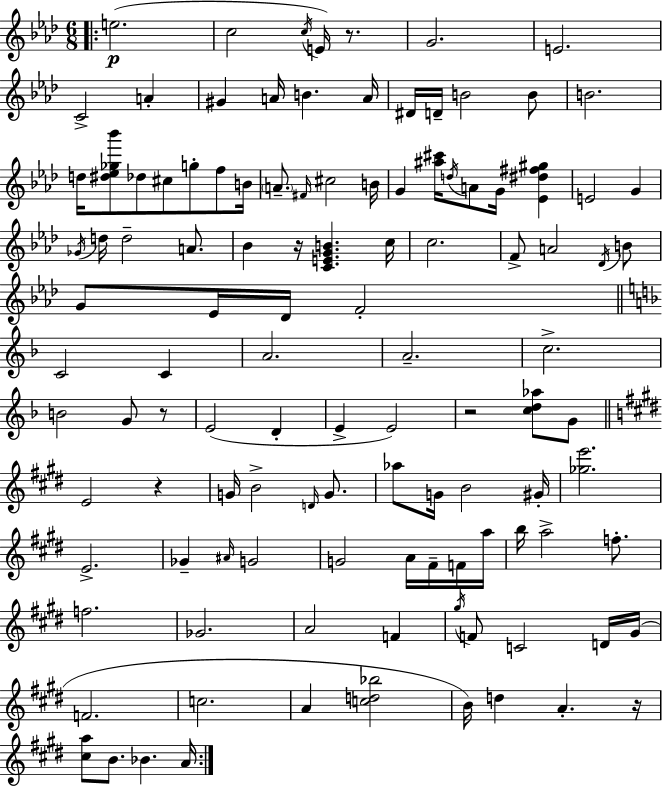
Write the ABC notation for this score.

X:1
T:
M:6/8
L:1/8
K:Fm
|: (!p!=e6 | c4 {/c/2} =E/2) z3/2 | G6 | =E6 |
!accent!C4 .=A2 | ^G2 =A/2 =B3 =A/2 | ^D/2 !tenuto!=D/2 =B4 =B | =B6 |
=d/2 [^de_gb'] _d ^c .=g f =B/2 | !tenuto!=A3/2 {^F/2} ^c4 =B/2 | G2 [^a^c']/2 {/=d/2} =A G/2 [E^d^f^g]2 | =E4 G2 |
{/_G/2} =d/2 !tenuto!=d4 =A3/2 | B2 z/2 [C=EG=B]3 c/2 | c6 | !accent!F =A4 {/D/2} =B |
G E/2 D/2 .F4 ||
K:Dm
C4 C2 | A6 | !tenuto!A6 | !accent!c6 |
=B4 G z | (E4 .D2 | !accent!E2 E4) | z4 [cd_a] G ||
K:E
E4 z2 | =G/2 !accent!B4 {=D/2} =G3/2 | _a =G/2 B4 .^G/2 | [_ge']6 |
!accent!E6 | !tenuto!_G2 {^A/2} =G4 | =G4 A/2 !tenuto!F/2 =F/2 a/2 | b/2 !accent!a4 .=f3/2 |
=f6 | _G6 | A4 =F2 | {/g/2} =F =C4 =D/2 (G/2 |
=F6 | =c6 | A2 [=c=d_b]4 | B/2) =d2 .A3 z/2 |
[ca] B3/2 _B3 A/2 :|